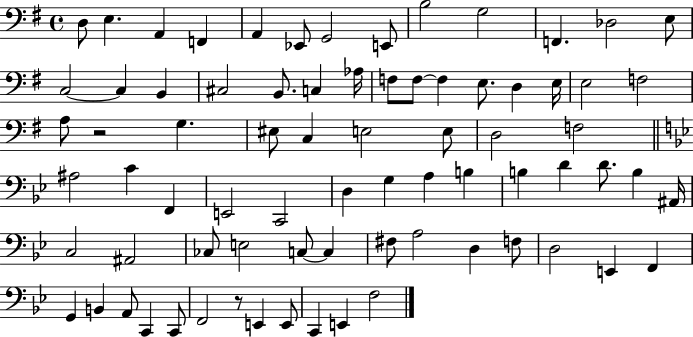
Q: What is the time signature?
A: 4/4